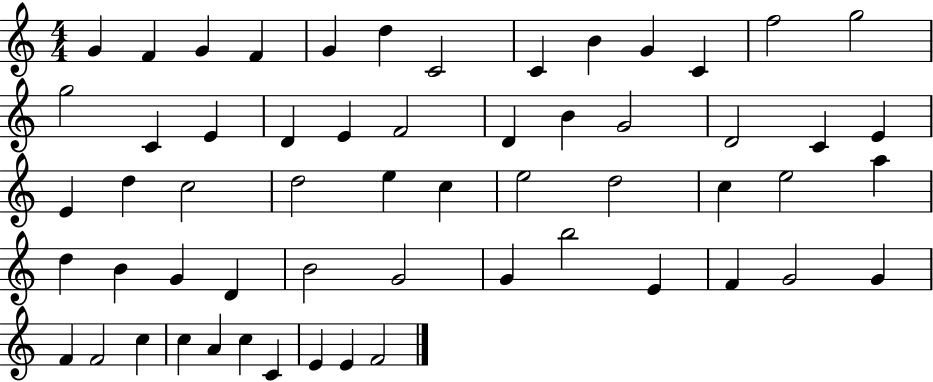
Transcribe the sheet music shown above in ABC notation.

X:1
T:
M:4/4
L:1/8
K:C
G2 F2 G2 F2 | G2 d2 C4 | C2 B2 G2 C2 | f4 g4 |
g4 C2 E2 | D2 E2 F4 | D2 B2 G4 | D4 C2 E2 |
E2 d2 c4 | d4 e2 c2 | e4 d4 | c2 e4 a2 |
d2 B2 G2 D2 | B4 G4 | G2 b4 E2 | F2 G4 G2 |
F2 F4 c2 | c2 A2 c2 C2 | E2 E2 F4 |]